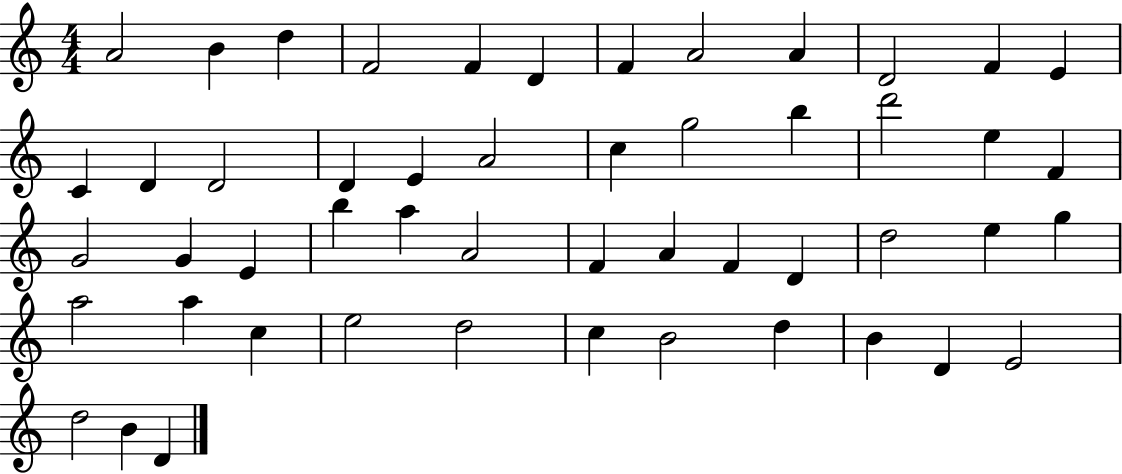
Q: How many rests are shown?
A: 0